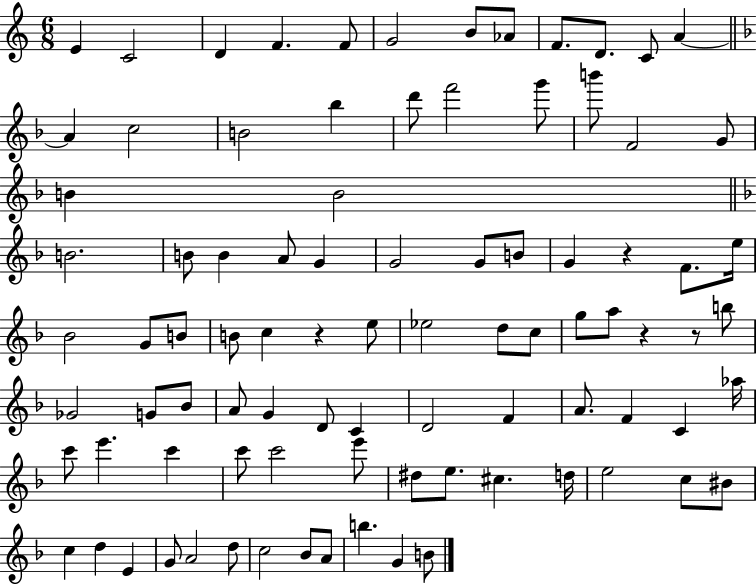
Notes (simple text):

E4/q C4/h D4/q F4/q. F4/e G4/h B4/e Ab4/e F4/e. D4/e. C4/e A4/q A4/q C5/h B4/h Bb5/q D6/e F6/h G6/e B6/e F4/h G4/e B4/q B4/h B4/h. B4/e B4/q A4/e G4/q G4/h G4/e B4/e G4/q R/q F4/e. E5/s Bb4/h G4/e B4/e B4/e C5/q R/q E5/e Eb5/h D5/e C5/e G5/e A5/e R/q R/e B5/e Gb4/h G4/e Bb4/e A4/e G4/q D4/e C4/q D4/h F4/q A4/e. F4/q C4/q Ab5/s C6/e E6/q. C6/q C6/e C6/h E6/e D#5/e E5/e. C#5/q. D5/s E5/h C5/e B#4/e C5/q D5/q E4/q G4/e A4/h D5/e C5/h Bb4/e A4/e B5/q. G4/q B4/e